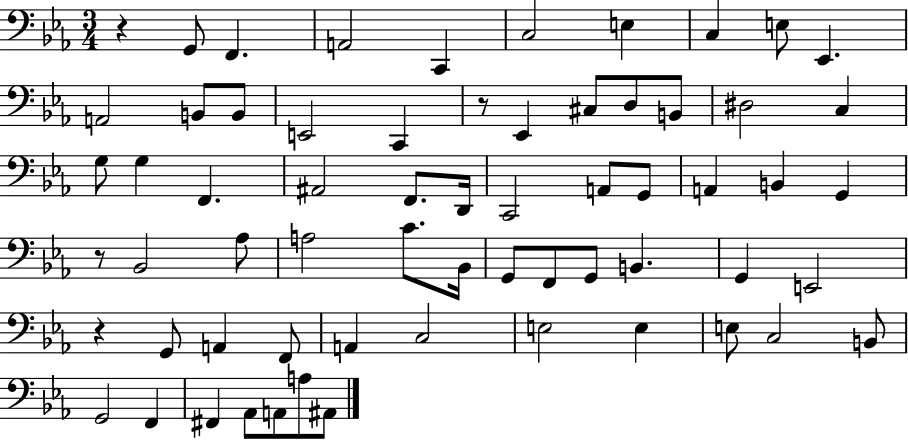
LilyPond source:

{
  \clef bass
  \numericTimeSignature
  \time 3/4
  \key ees \major
  r4 g,8 f,4. | a,2 c,4 | c2 e4 | c4 e8 ees,4. | \break a,2 b,8 b,8 | e,2 c,4 | r8 ees,4 cis8 d8 b,8 | dis2 c4 | \break g8 g4 f,4. | ais,2 f,8. d,16 | c,2 a,8 g,8 | a,4 b,4 g,4 | \break r8 bes,2 aes8 | a2 c'8. bes,16 | g,8 f,8 g,8 b,4. | g,4 e,2 | \break r4 g,8 a,4 f,8 | a,4 c2 | e2 e4 | e8 c2 b,8 | \break g,2 f,4 | fis,4 aes,8 a,8 a8 ais,8 | \bar "|."
}